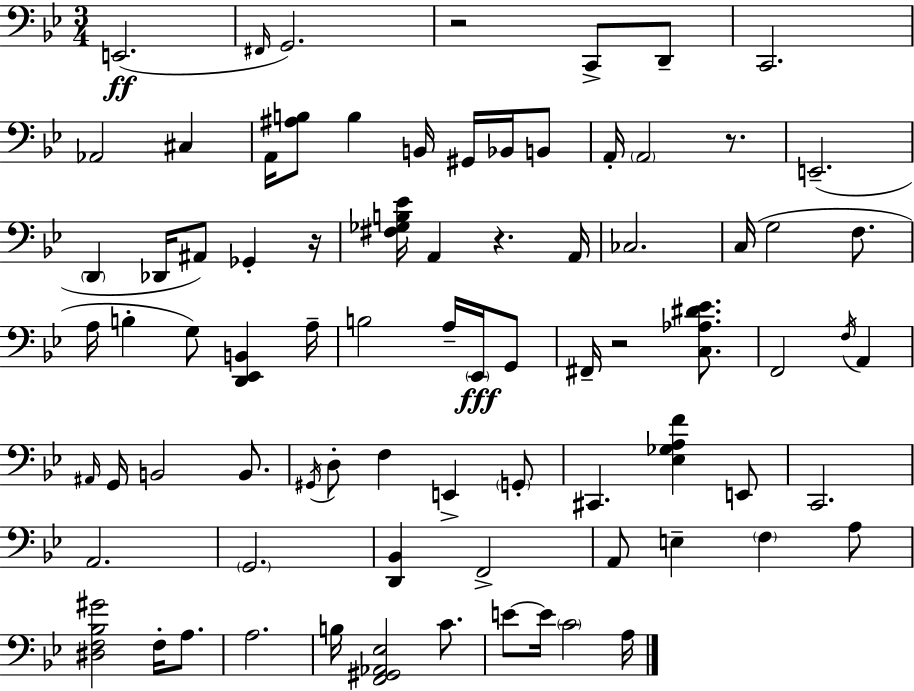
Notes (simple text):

E2/h. {F#2/s} G2/h. R/h C2/e D2/e C2/h. Ab2/h C#3/q A2/s [A#3,B3]/e B3/q B2/s G#2/s Bb2/s B2/e A2/s A2/h R/e. E2/h. D2/q Db2/s A#2/e Gb2/q R/s [F#3,Gb3,B3,Eb4]/s A2/q R/q. A2/s Cb3/h. C3/s G3/h F3/e. A3/s B3/q G3/e [D2,Eb2,B2]/q A3/s B3/h A3/s Eb2/s G2/e F#2/s R/h [C3,Ab3,D#4,Eb4]/e. F2/h {F3/s} A2/q {A#2/s} G2/s B2/h B2/e. {G#2/s} D3/e F3/q E2/q G2/e C#2/q. [Eb3,Gb3,A3,F4]/q E2/e C2/h. A2/h. G2/h. [D2,Bb2]/q F2/h A2/e E3/q F3/q A3/e [D#3,F3,Bb3,G#4]/h F3/s A3/e. A3/h. B3/s [F2,G#2,Ab2,Eb3]/h C4/e. E4/e E4/s C4/h A3/s